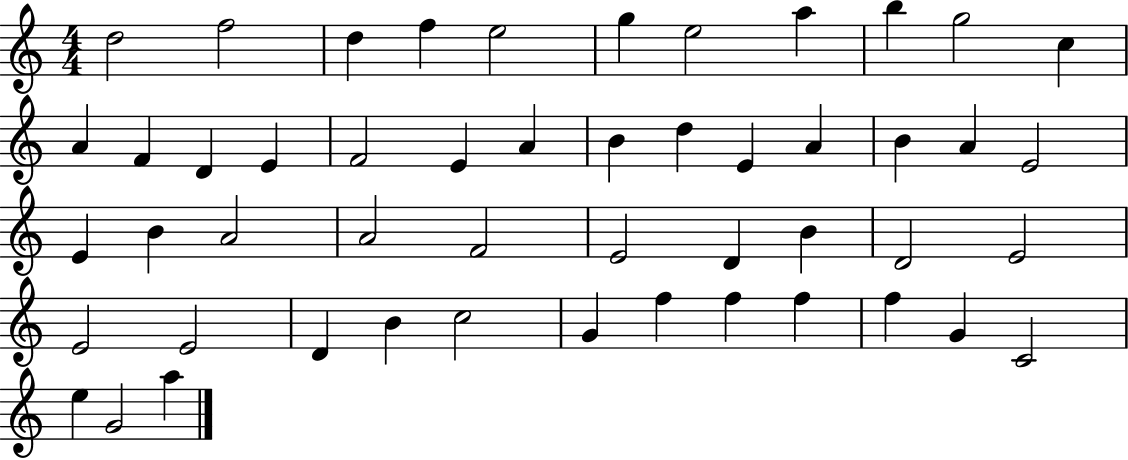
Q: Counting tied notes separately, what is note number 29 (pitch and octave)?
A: A4